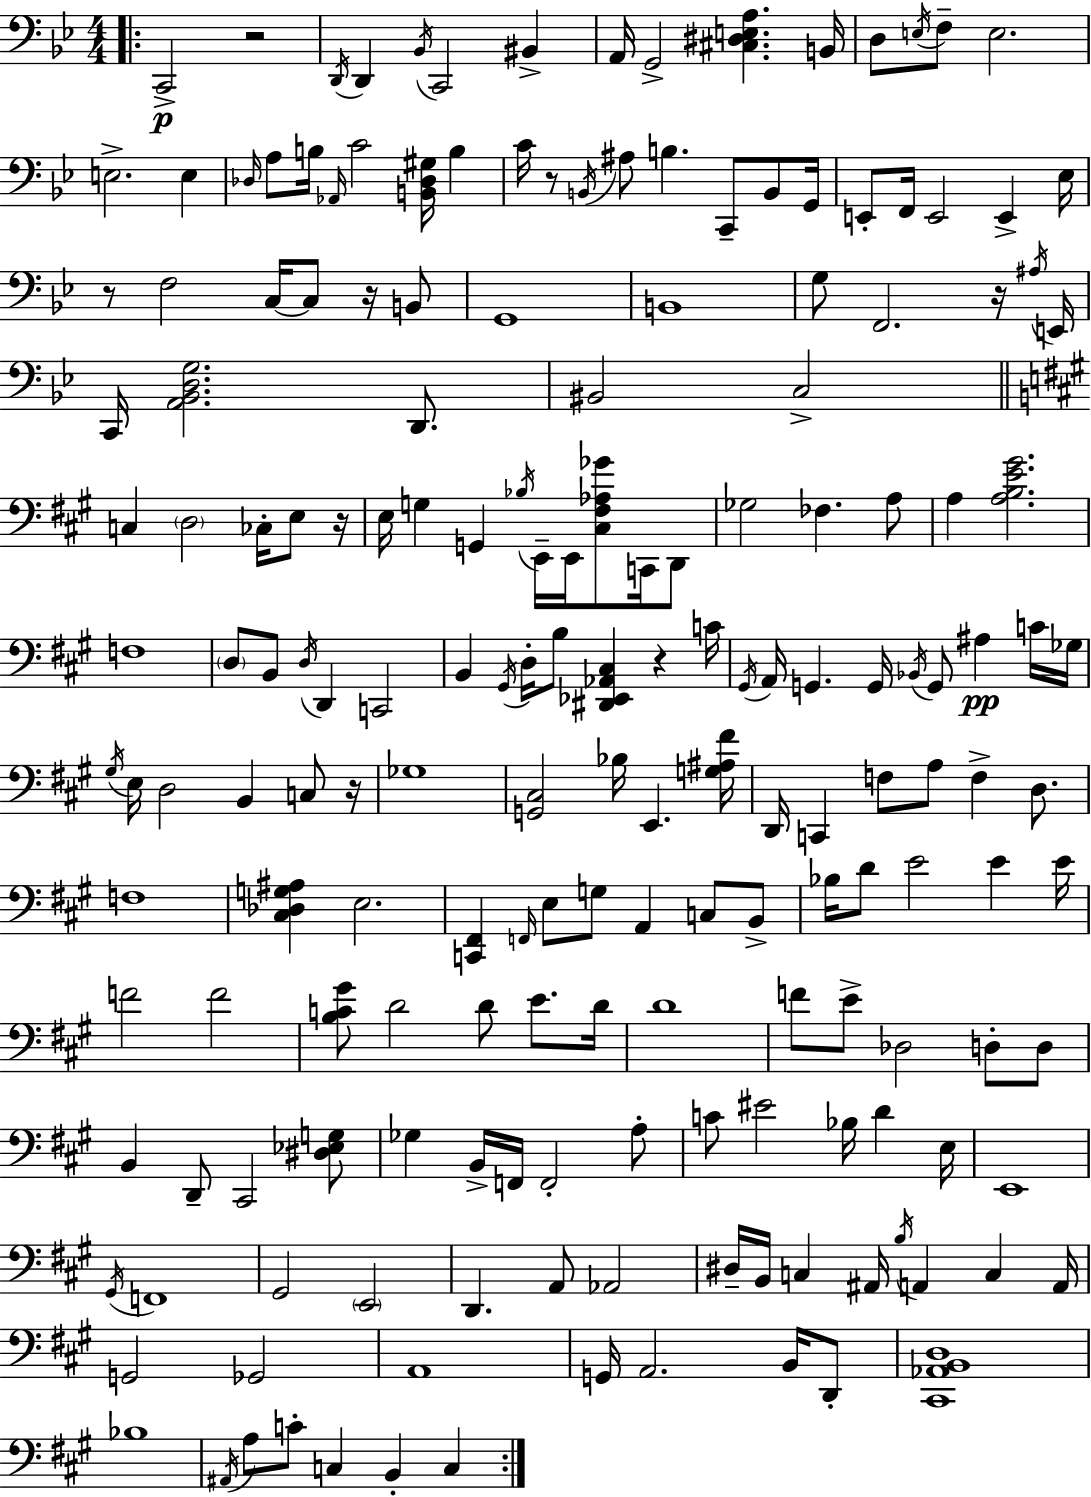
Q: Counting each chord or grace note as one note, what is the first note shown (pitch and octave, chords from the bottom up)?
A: C2